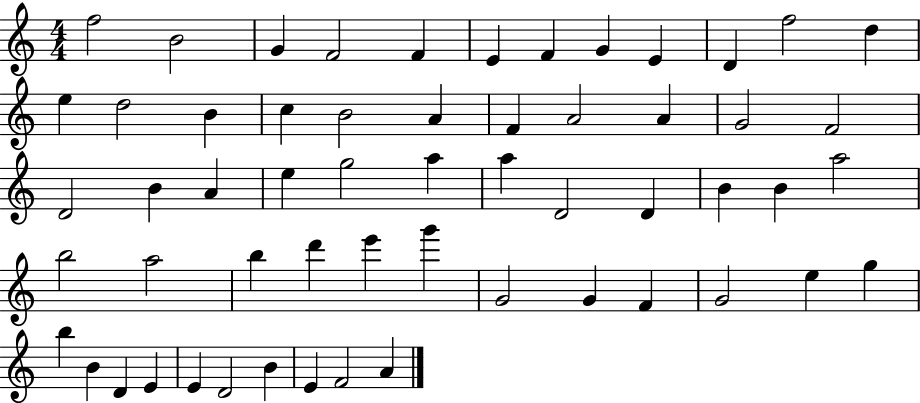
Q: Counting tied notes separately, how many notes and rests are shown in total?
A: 57